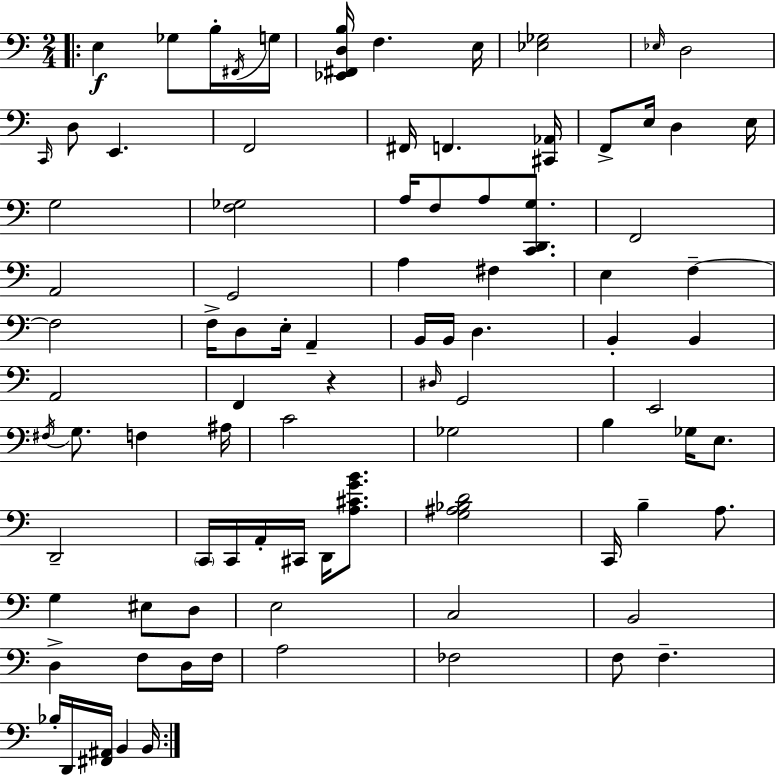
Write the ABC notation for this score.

X:1
T:
M:2/4
L:1/8
K:C clef=bass
|: !f!E,2 _G, .B,/2 {/^F,,/2} =G,/2 | [_E,,^F,,D,B,]/2 =F,3 =E,/2 | [_E,_G,]4 | {_E,/2} D,4 |
{C,,/2} D, E,,3 | F,,4 | ^F,,/2 =F,,3 [^C,,_A,,]/2 | !accent!F,, E,/2 D,2 E,/2 |
G,4 | [F,_G,]4 | A,/2 F, A, [C,,D,,G,]3/2 | F,,4 |
A,,4 | G,,4 | A,2 ^F,2 | E,2 !tenuto!F,2- |
F,4 | !accent!F,/2 D, .E,/2 !tenuto!A,,2 | B,,/2 B,,/2 D,3 | .B,,2 B,,2 |
A,,4 | F,,2 z2 | {^D,/2} G,,4 | E,,4 |
{/^F,/2} G,3/2 =F,2 ^A,/2 | C4 | _G,4 | B,2 _G,/2 E,3/2 |
!tenuto!D,,4 | C,,/2 C,,/2 .A,,/2 ^C,,/2 D,,/2 [A,^CGB]3/2 | [G,^A,_B,D]4 | C,,/2 !tenuto!B,2 A,3/2 |
G,2 ^E, D, | E,4 | C,4 | B,,4 |
!accent!D,2 F, D,/2 F,/2 | A,4 | _F,4 | F, !tenuto!F,3 |
._B,/2 D,,/2 [^F,,^A,,]/2 =B,,2 =B,,/2 :|